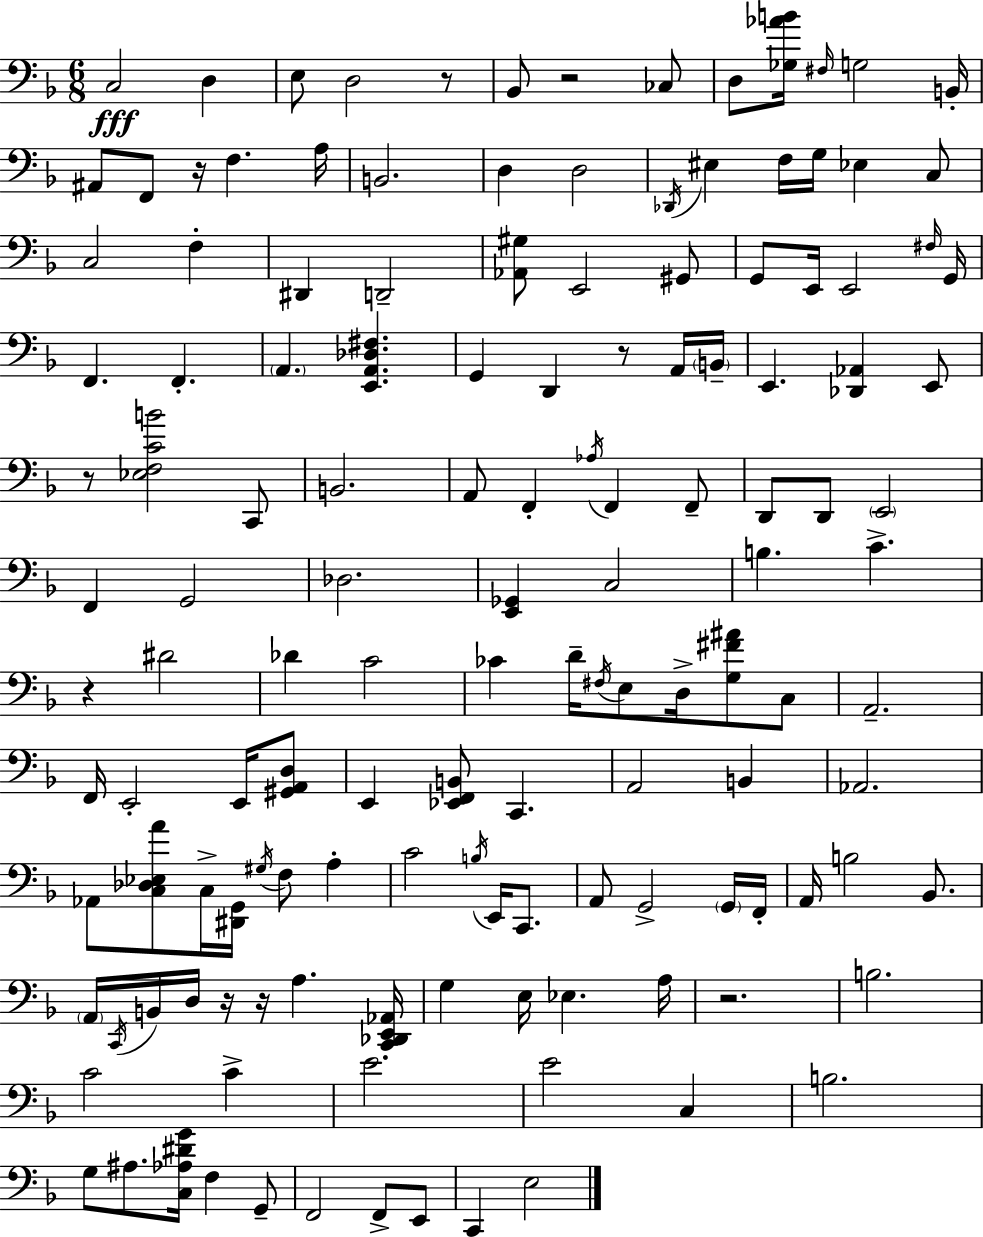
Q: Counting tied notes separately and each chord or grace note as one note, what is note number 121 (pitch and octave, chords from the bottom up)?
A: B3